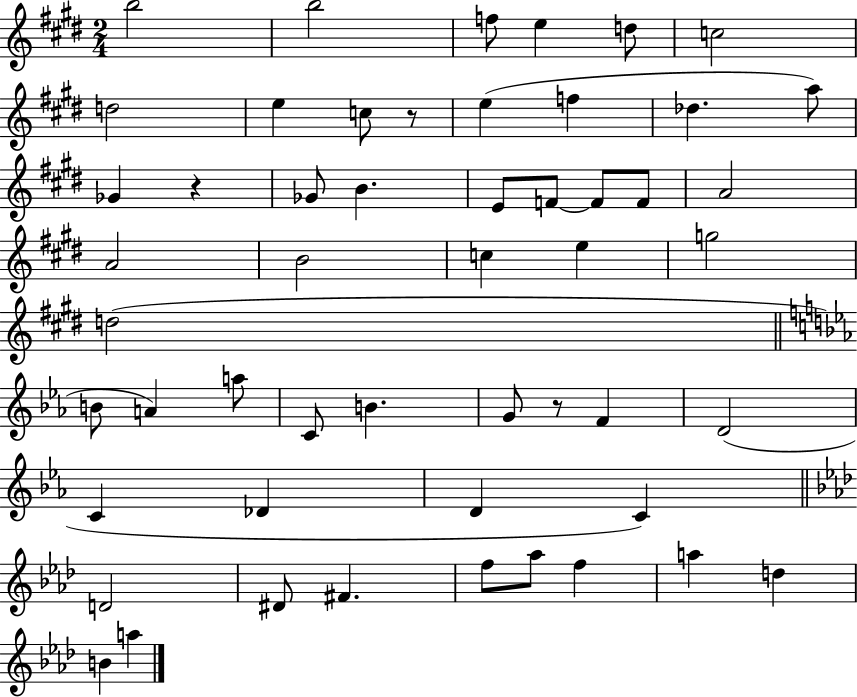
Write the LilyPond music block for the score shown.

{
  \clef treble
  \numericTimeSignature
  \time 2/4
  \key e \major
  b''2 | b''2 | f''8 e''4 d''8 | c''2 | \break d''2 | e''4 c''8 r8 | e''4( f''4 | des''4. a''8) | \break ges'4 r4 | ges'8 b'4. | e'8 f'8~ f'8 f'8 | a'2 | \break a'2 | b'2 | c''4 e''4 | g''2 | \break d''2( | \bar "||" \break \key ees \major b'8 a'4) a''8 | c'8 b'4. | g'8 r8 f'4 | d'2( | \break c'4 des'4 | d'4 c'4) | \bar "||" \break \key aes \major d'2 | dis'8 fis'4. | f''8 aes''8 f''4 | a''4 d''4 | \break b'4 a''4 | \bar "|."
}